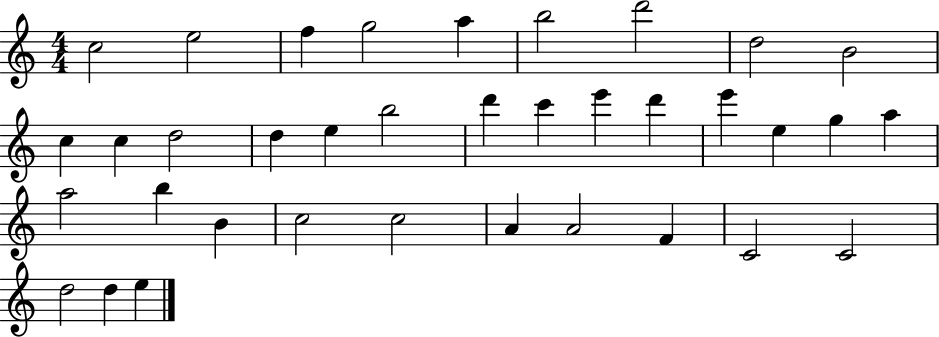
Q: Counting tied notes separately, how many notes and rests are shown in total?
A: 36